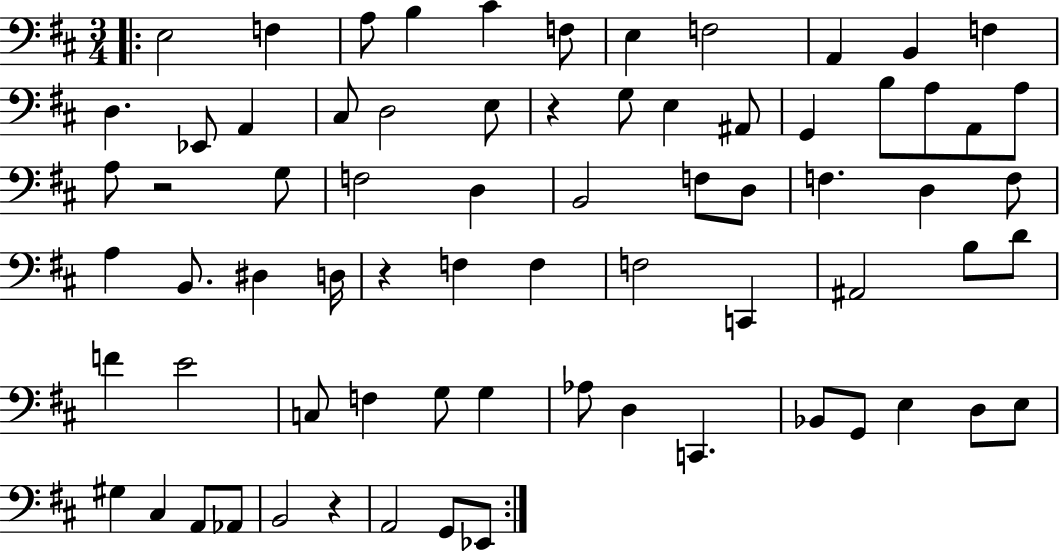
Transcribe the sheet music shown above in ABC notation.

X:1
T:
M:3/4
L:1/8
K:D clef=bass
|: E,4 =F,2 | A, B,2 C2 =F, | E,2 =F,4 | A,,2 B,,2 =F,2 |
D,3 _E,, A,,2 | C, D,4 E, | z2 G, E,2 ^A,, | G,,2 B, A, A,, A, |
A, z4 G, | =F,4 D,2 | B,,4 =F, D, | =F,3 D,2 =F, |
A,2 B,,3/2 ^D,2 =D,/2 | z2 =F,2 =F,2 | =F,4 =C,,2 | ^A,,4 B, D |
=F2 E4 | =C, =F,2 G, G,2 | _A, D,2 =C,,3 | _B,, G,, E,2 D, E, |
^G,2 C,2 A,, _A,, | B,,4 z2 | A,,4 G,, _E,, :|